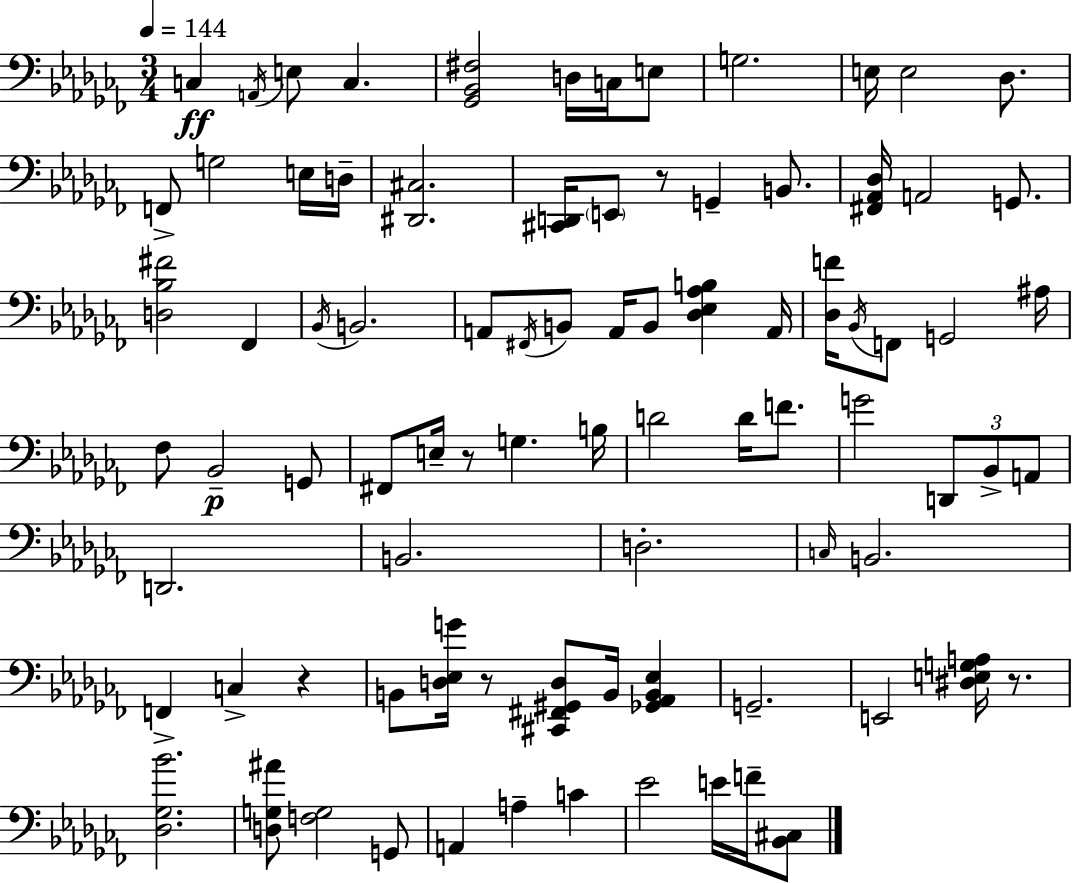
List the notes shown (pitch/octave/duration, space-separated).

C3/q {A2/s} E3/e C3/q. [Gb2,Bb2,F#3]/h D3/s C3/s E3/e G3/h. E3/s E3/h Db3/e. F2/e G3/h E3/s D3/s [D#2,C#3]/h. [C#2,D2]/s E2/e R/e G2/q B2/e. [F#2,Ab2,Db3]/s A2/h G2/e. [D3,Bb3,F#4]/h Fb2/q {Bb2/s} B2/h. A2/e {F#2/s} B2/e A2/s B2/e [Db3,Eb3,Ab3,B3]/q A2/s [Db3,F4]/s {Bb2/s} F2/e G2/h A#3/s Fb3/e Bb2/h G2/e F#2/e E3/s R/e G3/q. B3/s D4/h D4/s F4/e. G4/h 3(D2/e Bb2/e A2/e) D2/h. B2/h. D3/h. {C3/s} B2/h. F2/q C3/q R/q B2/e [D3,Eb3,G4]/s R/e [C#2,F#2,G#2,D3]/e B2/s [Gb2,Ab2,B2,Eb3]/q G2/h. E2/h [D#3,E3,G3,A3]/s R/e. [Db3,Gb3,Bb4]/h. [D3,G3,A#4]/e [F3,G3]/h G2/e A2/q A3/q C4/q Eb4/h E4/s F4/s [Bb2,C#3]/e